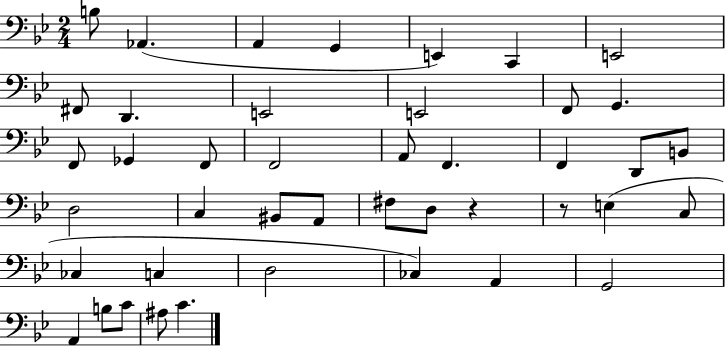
B3/e Ab2/q. A2/q G2/q E2/q C2/q E2/h F#2/e D2/q. E2/h E2/h F2/e G2/q. F2/e Gb2/q F2/e F2/h A2/e F2/q. F2/q D2/e B2/e D3/h C3/q B#2/e A2/e F#3/e D3/e R/q R/e E3/q C3/e Cb3/q C3/q D3/h Cb3/q A2/q G2/h A2/q B3/e C4/e A#3/e C4/q.